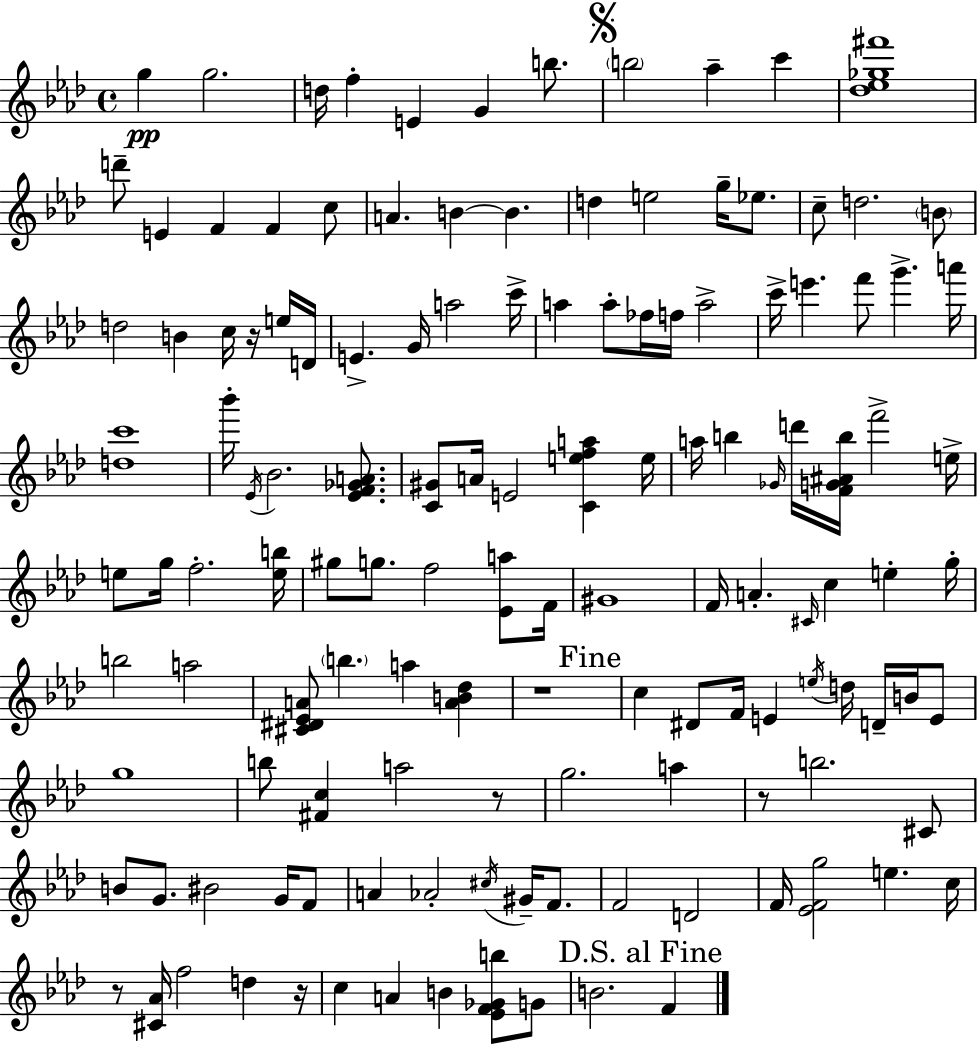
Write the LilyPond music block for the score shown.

{
  \clef treble
  \time 4/4
  \defaultTimeSignature
  \key aes \major
  g''4\pp g''2. | d''16 f''4-. e'4 g'4 b''8. | \mark \markup { \musicglyph "scripts.segno" } \parenthesize b''2 aes''4-- c'''4 | <des'' ees'' ges'' fis'''>1 | \break d'''8-- e'4 f'4 f'4 c''8 | a'4. b'4~ b'4. | d''4 e''2 g''16-- ees''8. | c''8-- d''2. \parenthesize b'8 | \break d''2 b'4 c''16 r16 e''16 d'16 | e'4.-> g'16 a''2 c'''16-> | a''4 a''8-. fes''16 f''16 a''2-> | c'''16-> e'''4. f'''8 g'''4.-> a'''16 | \break <d'' c'''>1 | bes'''16-. \acciaccatura { ees'16 } bes'2. <ees' f' ges' a'>8. | <c' gis'>8 a'16 e'2 <c' e'' f'' a''>4 e''16 | a''16 b''4 \grace { ges'16 } d'''16 <f' g' ais' b''>16 f'''2-> e''16-> | \break e''8 g''16 f''2.-. <e'' b''>16 | gis''8 g''8. f''2 <ees' a''>8 f'16 | gis'1 | f'16 a'4.-. \grace { cis'16 } c''4 e''4-. g''16-. | \break b''2 a''2 | <cis' dis' ees' a'>8 \parenthesize b''4. a''4 <a' b' des''>4 | r1 | \once \override Score.RehearsalMark.break-visibility = #begin-of-line-invisible \once \override Score.RehearsalMark.self-alignment-X = #RIGHT \mark "Fine" c''4 dis'8 f'16 e'4 \acciaccatura { e''16 } d''16 d'16-- b'16 e'8 | \break g''1 | b''8 <fis' c''>4 a''2 r8 | g''2. a''4 | r8 b''2. cis'8 | \break b'8 g'8. bis'2 g'16 f'8 | a'4 aes'2-. \acciaccatura { cis''16 } gis'16-- f'8. | f'2 d'2 | f'16 <ees' f' g''>2 e''4. c''16 | \break r8 <cis' aes'>16 f''2 d''4 r16 | c''4 a'4 b'4 <ees' f' ges' b''>8 g'8 | b'2. f'4 | \once \override Score.RehearsalMark.break-visibility = #begin-of-line-invisible \once \override Score.RehearsalMark.self-alignment-X = #RIGHT \mark "D.S. al Fine" \bar "|."
}